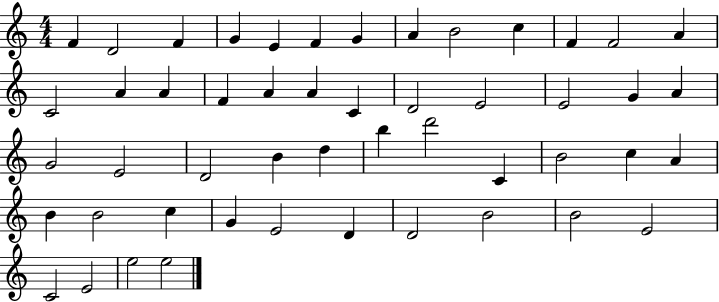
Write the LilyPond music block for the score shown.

{
  \clef treble
  \numericTimeSignature
  \time 4/4
  \key c \major
  f'4 d'2 f'4 | g'4 e'4 f'4 g'4 | a'4 b'2 c''4 | f'4 f'2 a'4 | \break c'2 a'4 a'4 | f'4 a'4 a'4 c'4 | d'2 e'2 | e'2 g'4 a'4 | \break g'2 e'2 | d'2 b'4 d''4 | b''4 d'''2 c'4 | b'2 c''4 a'4 | \break b'4 b'2 c''4 | g'4 e'2 d'4 | d'2 b'2 | b'2 e'2 | \break c'2 e'2 | e''2 e''2 | \bar "|."
}